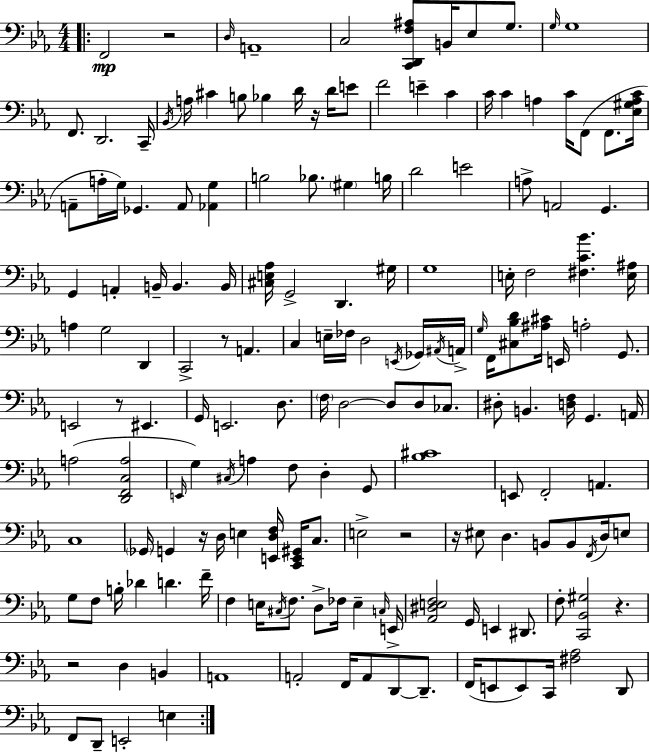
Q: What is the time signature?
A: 4/4